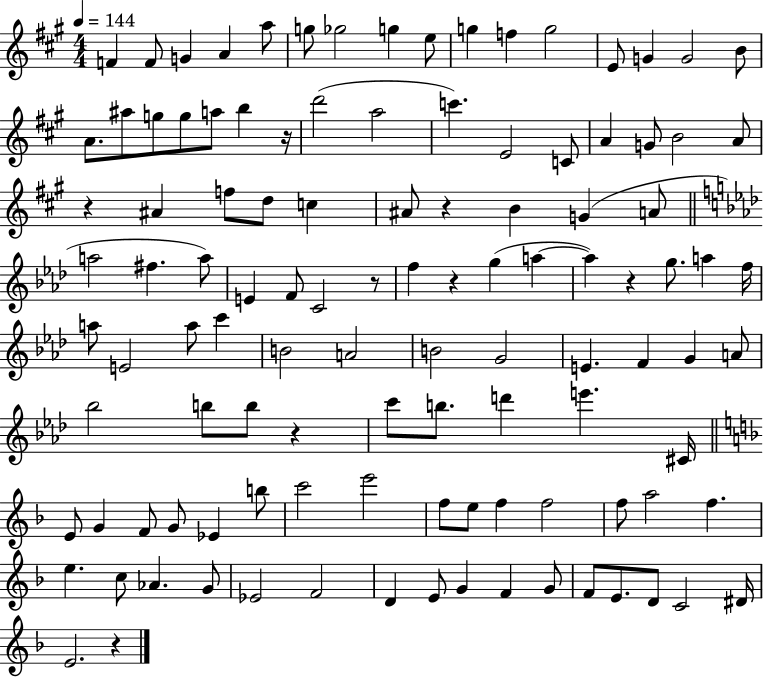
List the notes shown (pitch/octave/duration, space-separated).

F4/q F4/e G4/q A4/q A5/e G5/e Gb5/h G5/q E5/e G5/q F5/q G5/h E4/e G4/q G4/h B4/e A4/e. A#5/e G5/e G5/e A5/e B5/q R/s D6/h A5/h C6/q. E4/h C4/e A4/q G4/e B4/h A4/e R/q A#4/q F5/e D5/e C5/q A#4/e R/q B4/q G4/q A4/e A5/h F#5/q. A5/e E4/q F4/e C4/h R/e F5/q R/q G5/q A5/q A5/q R/q G5/e. A5/q F5/s A5/e E4/h A5/e C6/q B4/h A4/h B4/h G4/h E4/q. F4/q G4/q A4/e Bb5/h B5/e B5/e R/q C6/e B5/e. D6/q E6/q. C#4/s E4/e G4/q F4/e G4/e Eb4/q B5/e C6/h E6/h F5/e E5/e F5/q F5/h F5/e A5/h F5/q. E5/q. C5/e Ab4/q. G4/e Eb4/h F4/h D4/q E4/e G4/q F4/q G4/e F4/e E4/e. D4/e C4/h D#4/s E4/h. R/q